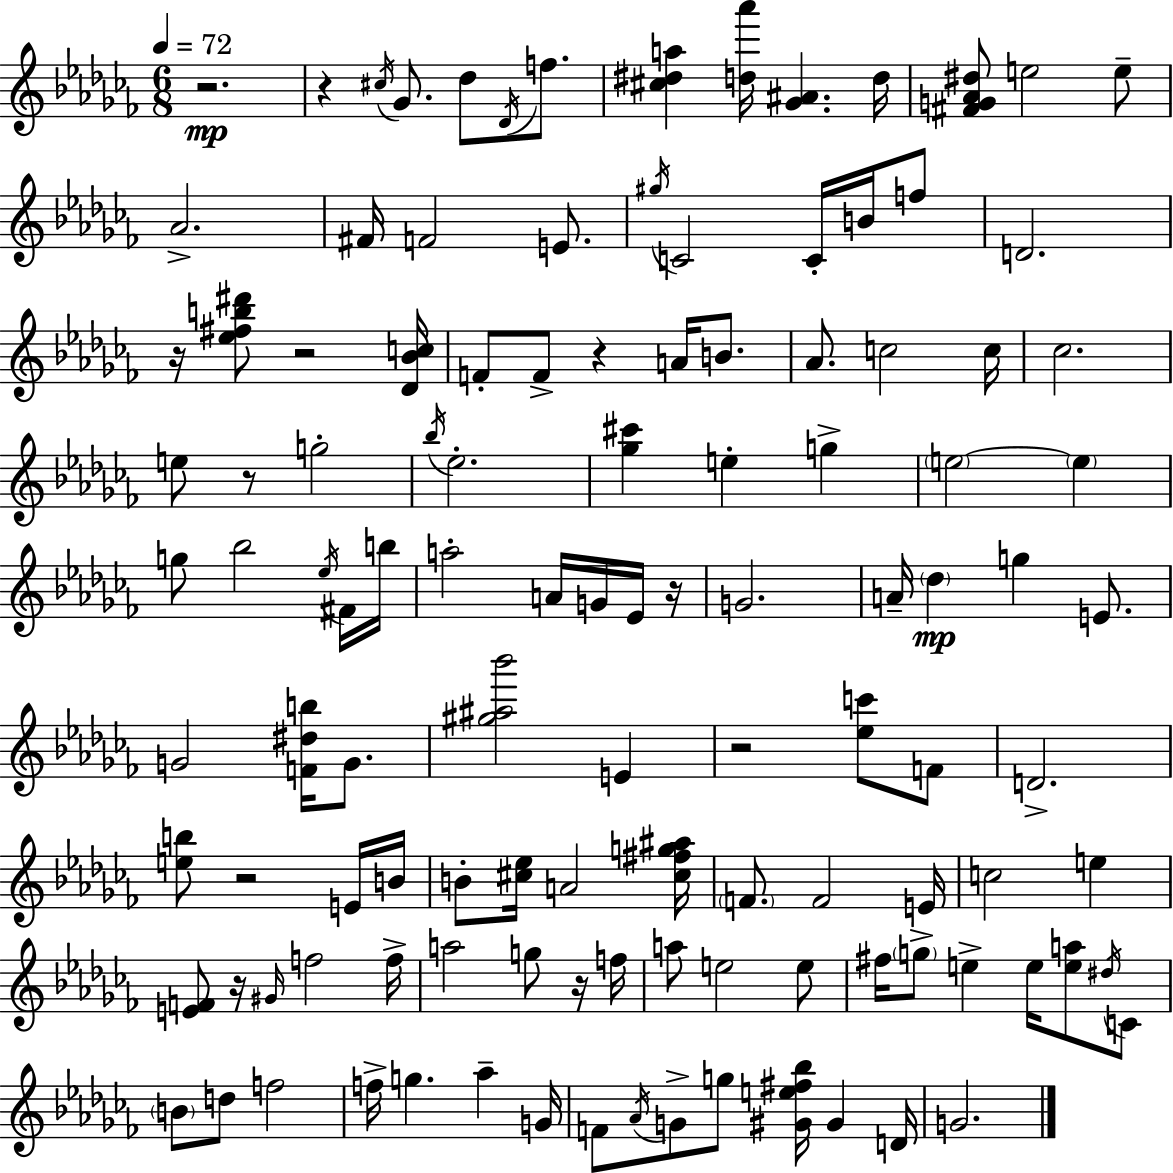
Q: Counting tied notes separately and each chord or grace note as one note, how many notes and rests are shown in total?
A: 118